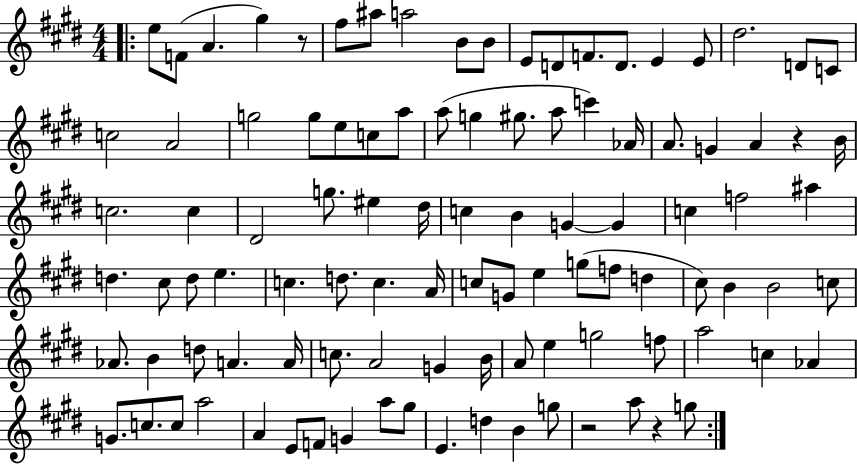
{
  \clef treble
  \numericTimeSignature
  \time 4/4
  \key e \major
  \repeat volta 2 { \bar ".|:" e''8 f'8( a'4. gis''4) r8 | fis''8 ais''8 a''2 b'8 b'8 | e'8 d'8 f'8. d'8. e'4 e'8 | dis''2. d'8 c'8 | \break c''2 a'2 | g''2 g''8 e''8 c''8 a''8 | a''8( g''4 gis''8. a''8 c'''4) aes'16 | a'8. g'4 a'4 r4 b'16 | \break c''2. c''4 | dis'2 g''8. eis''4 dis''16 | c''4 b'4 g'4~ g'4 | c''4 f''2 ais''4 | \break d''4. cis''8 d''8 e''4. | c''4. d''8. c''4. a'16 | c''8 g'8 e''4 g''8( f''8 d''4 | cis''8) b'4 b'2 c''8 | \break aes'8. b'4 d''8 a'4. a'16 | c''8. a'2 g'4 b'16 | a'8 e''4 g''2 f''8 | a''2 c''4 aes'4 | \break g'8. c''8. c''8 a''2 | a'4 e'8 f'8 g'4 a''8 gis''8 | e'4. d''4 b'4 g''8 | r2 a''8 r4 g''8 | \break }
}